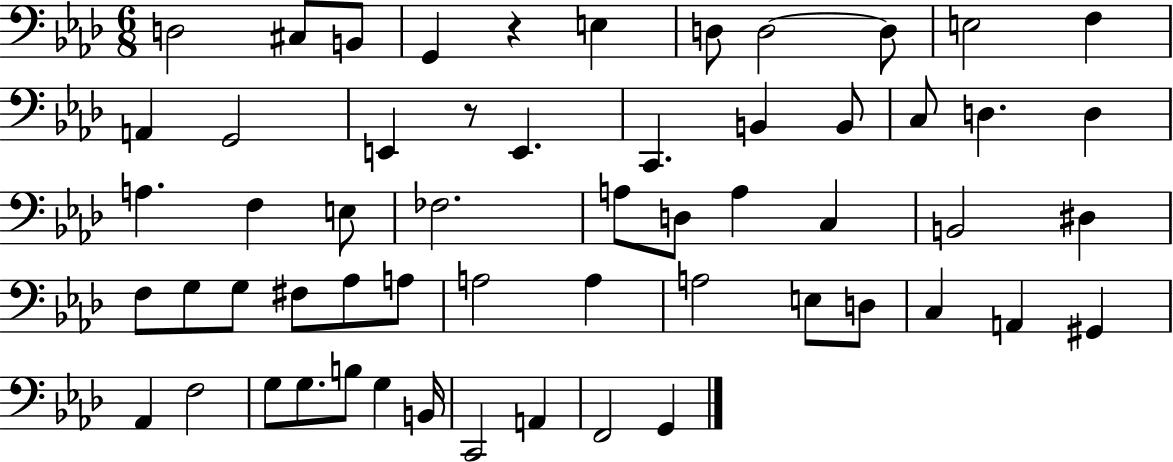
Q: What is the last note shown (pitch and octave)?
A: G2